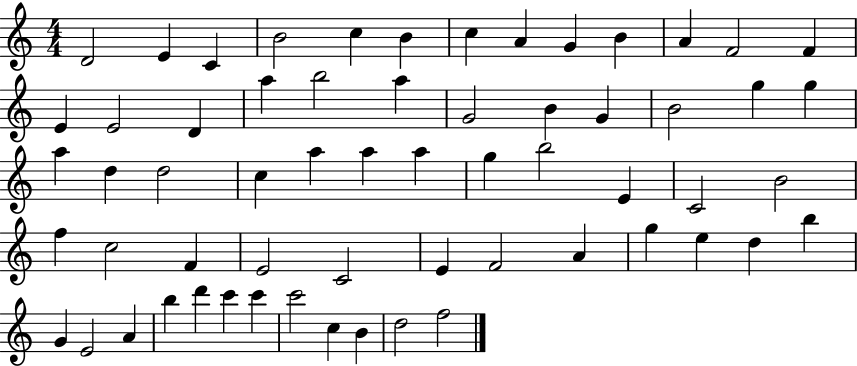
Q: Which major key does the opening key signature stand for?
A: C major